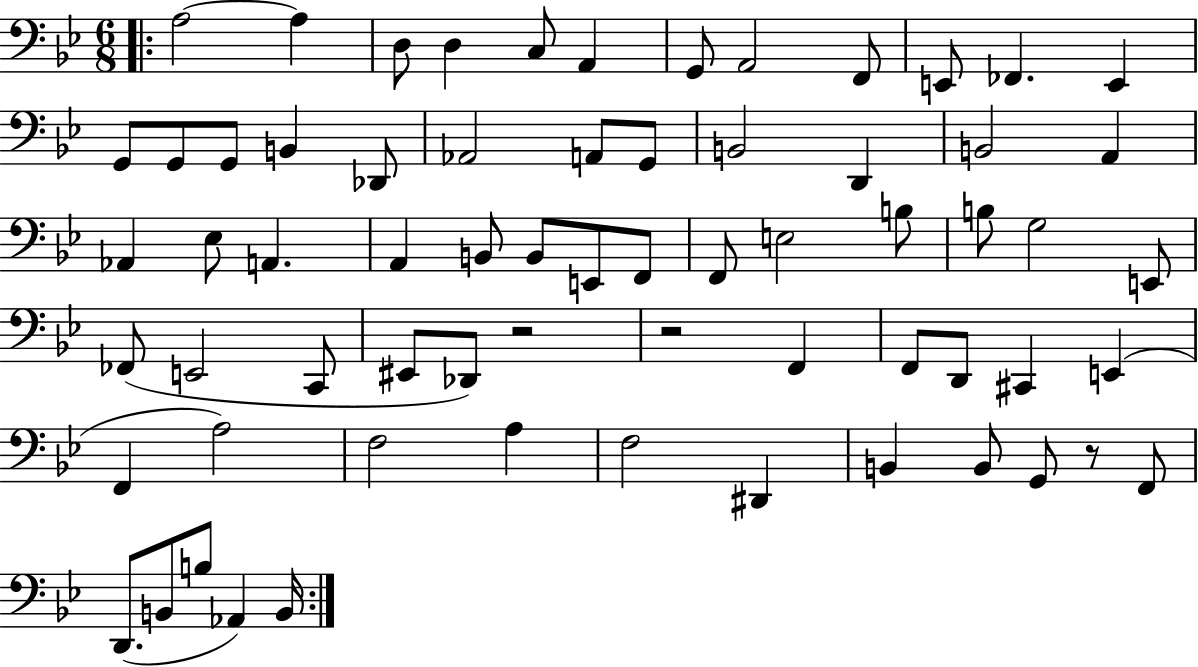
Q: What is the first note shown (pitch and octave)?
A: A3